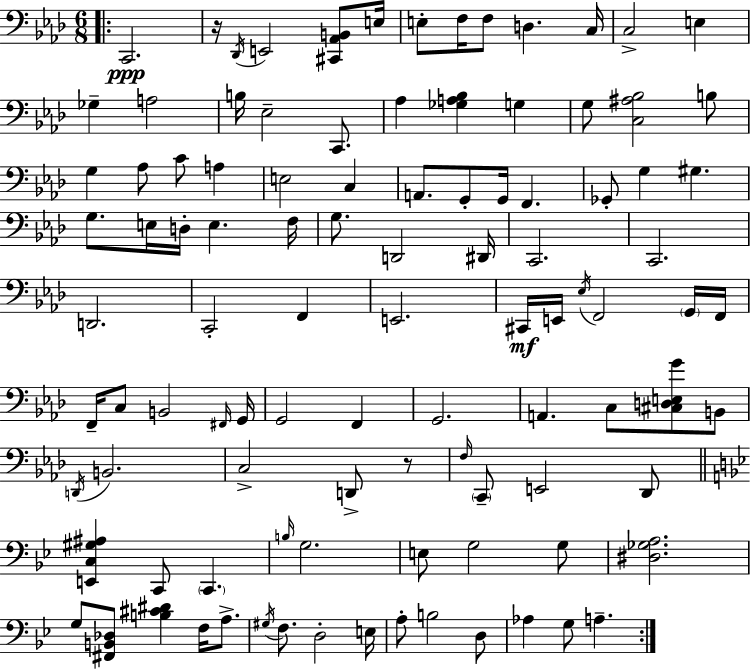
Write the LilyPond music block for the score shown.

{
  \clef bass
  \numericTimeSignature
  \time 6/8
  \key f \minor
  \repeat volta 2 { \bar ".|:" c,2.\ppp | r16 \acciaccatura { des,16 } e,2 <cis, aes, b,>8 e16 | e8-. f16 f8 d4. c16 | c2-> e4 | \break ges4-- a2 | b16 ees2-- c,8. | aes4 <ges a bes>4 g4 | g8 <c ais bes>2 b8 | \break g4 aes8 c'8 a4 | e2 c4 | a,8. g,8-. g,16 f,4. | ges,8-. g4 gis4. | \break g8. e16 d16-. e4. f16 | g8. d,2 dis,16 | c,2. | c,2. | \break d,2. | c,2-. f,4 | e,2. | cis,16\mf e,16 \acciaccatura { ees16 } f,2 \parenthesize g,16 f,16 | \break f,16-- c8 b,2 \grace { fis,16 } g,16 | g,2 f,4 | g,2. | a,4. c8 <cis d e g'>8 b,8 | \break \acciaccatura { d,16 } b,2. | c2-> d,8-> r8 | \grace { f16 } \parenthesize c,8-- e,2 des,8 | \bar "||" \break \key g \minor <e, c gis ais>4 c,8 \parenthesize c,4. | \grace { b16 } g2. | e8 g2 g8 | <dis ges a>2. | \break g8 <fis, b, des>8 <b cis' dis'>4 f16 a8.-> | \acciaccatura { gis16 } f8. d2-. e16 | a8-. b2 d8 | aes4 g8 a4.-- | \break }
}